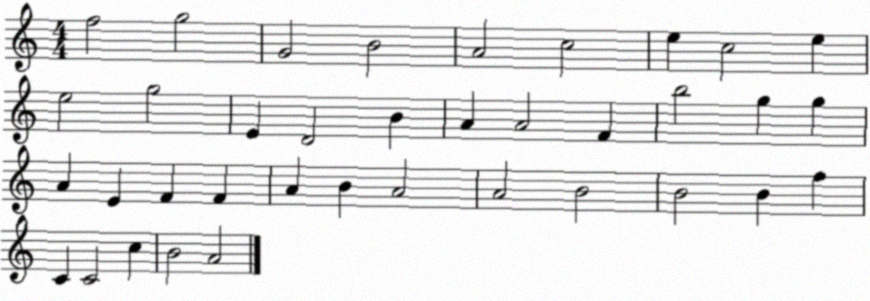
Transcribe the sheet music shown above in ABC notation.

X:1
T:
M:4/4
L:1/8
K:C
f4 g4 | G4 B4 | A4 c4 | e2 c4 e2 |
e4 g4 | E2 D4 B2 | A2 A4 F2 | b4 g2 g2 |
A2 E2 F2 F2 | A2 B2 A4 | A4 B4 | B4 B2 f2 |
C2 C4 c2 | B4 A4 |]